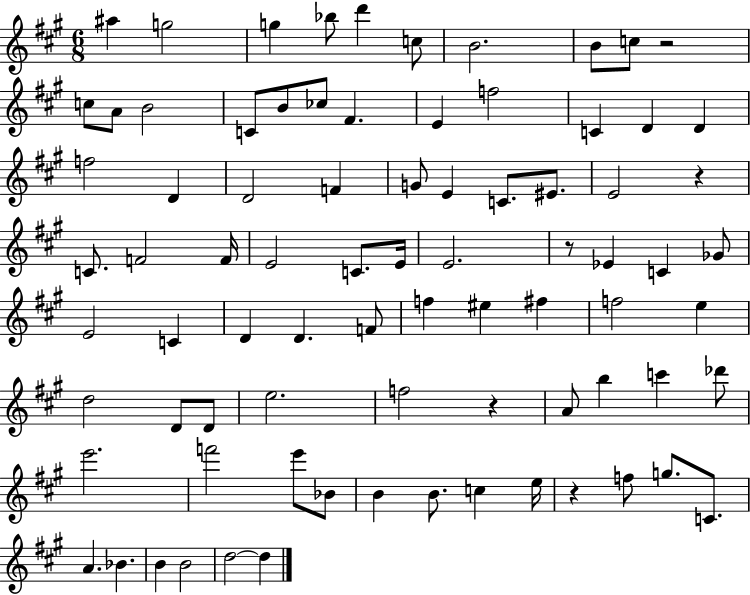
A#5/q G5/h G5/q Bb5/e D6/q C5/e B4/h. B4/e C5/e R/h C5/e A4/e B4/h C4/e B4/e Cb5/e F#4/q. E4/q F5/h C4/q D4/q D4/q F5/h D4/q D4/h F4/q G4/e E4/q C4/e. E#4/e. E4/h R/q C4/e. F4/h F4/s E4/h C4/e. E4/s E4/h. R/e Eb4/q C4/q Gb4/e E4/h C4/q D4/q D4/q. F4/e F5/q E#5/q F#5/q F5/h E5/q D5/h D4/e D4/e E5/h. F5/h R/q A4/e B5/q C6/q Db6/e E6/h. F6/h E6/e Bb4/e B4/q B4/e. C5/q E5/s R/q F5/e G5/e. C4/e. A4/q. Bb4/q. B4/q B4/h D5/h D5/q